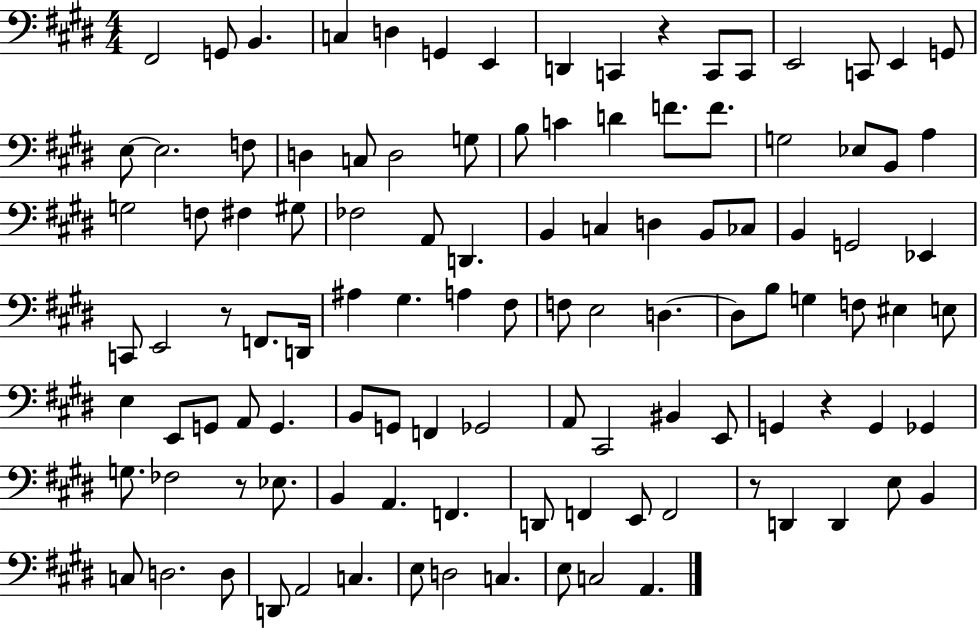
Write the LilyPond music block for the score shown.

{
  \clef bass
  \numericTimeSignature
  \time 4/4
  \key e \major
  fis,2 g,8 b,4. | c4 d4 g,4 e,4 | d,4 c,4 r4 c,8 c,8 | e,2 c,8 e,4 g,8 | \break e8~ e2. f8 | d4 c8 d2 g8 | b8 c'4 d'4 f'8. f'8. | g2 ees8 b,8 a4 | \break g2 f8 fis4 gis8 | fes2 a,8 d,4. | b,4 c4 d4 b,8 ces8 | b,4 g,2 ees,4 | \break c,8 e,2 r8 f,8. d,16 | ais4 gis4. a4 fis8 | f8 e2 d4.~ | d8 b8 g4 f8 eis4 e8 | \break e4 e,8 g,8 a,8 g,4. | b,8 g,8 f,4 ges,2 | a,8 cis,2 bis,4 e,8 | g,4 r4 g,4 ges,4 | \break g8. fes2 r8 ees8. | b,4 a,4. f,4. | d,8 f,4 e,8 f,2 | r8 d,4 d,4 e8 b,4 | \break c8 d2. d8 | d,8 a,2 c4. | e8 d2 c4. | e8 c2 a,4. | \break \bar "|."
}